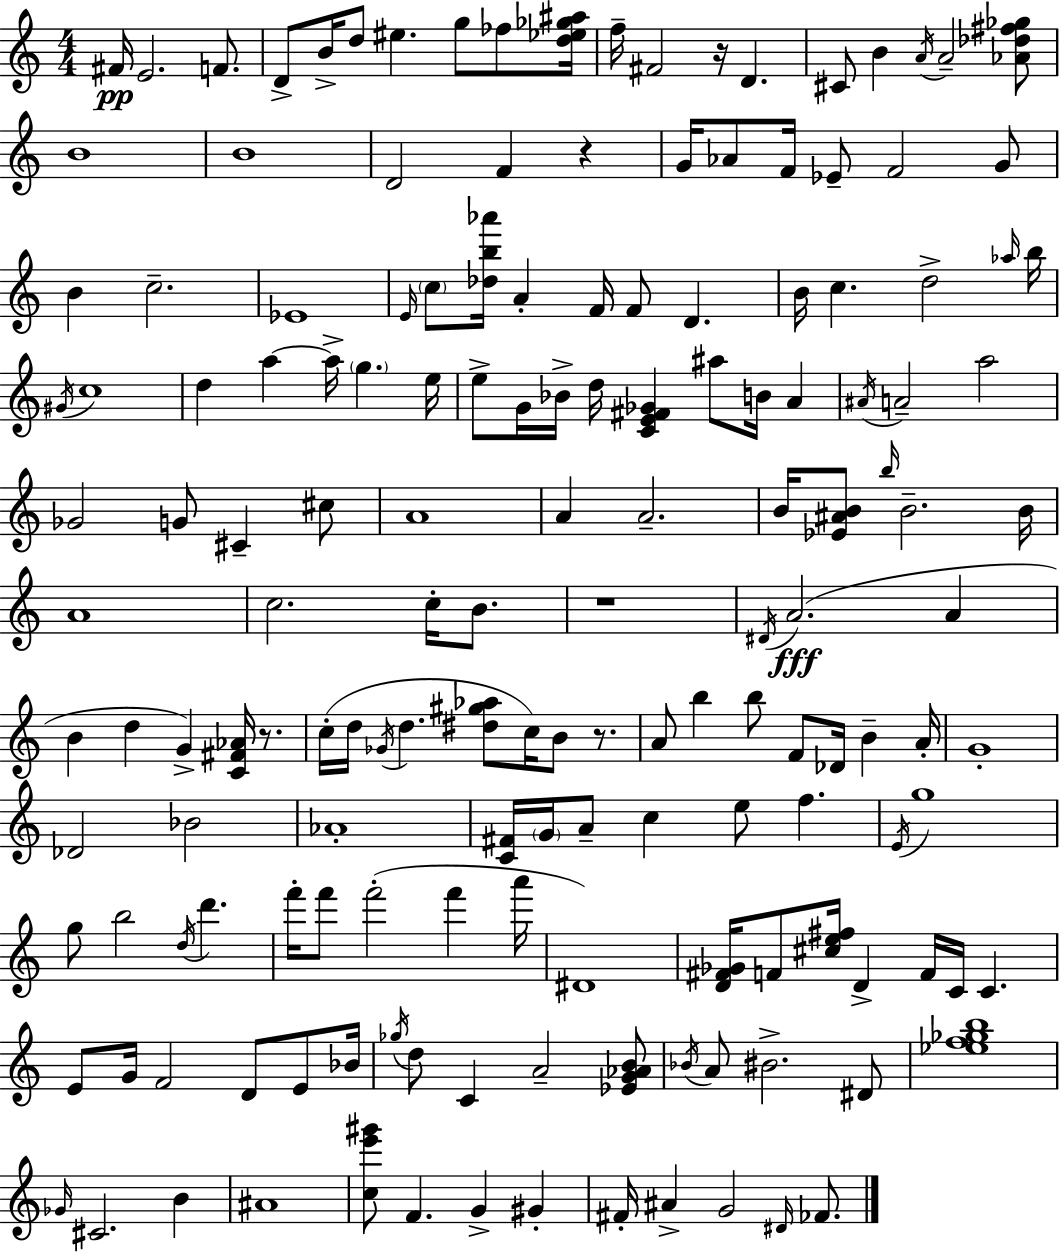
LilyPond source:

{
  \clef treble
  \numericTimeSignature
  \time 4/4
  \key a \minor
  fis'16\pp e'2. f'8. | d'8-> b'16-> d''8 eis''4. g''8 fes''8 <d'' ees'' ges'' ais''>16 | f''16-- fis'2 r16 d'4. | cis'8 b'4 \acciaccatura { a'16 } a'2-- <aes' des'' fis'' ges''>8 | \break b'1 | b'1 | d'2 f'4 r4 | g'16 aes'8 f'16 ees'8-- f'2 g'8 | \break b'4 c''2.-- | ees'1 | \grace { e'16 } \parenthesize c''8 <des'' b'' aes'''>16 a'4-. f'16 f'8 d'4. | b'16 c''4. d''2-> \grace { aes''16 } b''16 | \break \acciaccatura { gis'16 } c''1 | d''4 a''4~ a''16-> \parenthesize g''4. e''16 | e''8-> g'16 bes'16-> d''16 <c' e' fis' ges'>4 ais''8 b'16 a'4 | \acciaccatura { ais'16 } a'2-- a''2 | \break ges'2 g'8 cis'4-- cis''8 | a'1 | a'4 a'2.-- | b'16 <ees' ais' b'>8 \grace { b''16 } b'2.-- b'16 | \break a'1 | c''2. c''16-. b'8. | r1 | \acciaccatura { dis'16 }(\fff a'2. a'4 | \break b'4 d''4 g'4->) <c' fis' aes'>16 r8. | c''16-.( d''16 \acciaccatura { ges'16 } d''4. <dis'' gis'' aes''>8 c''16) b'8 r8. | a'8 b''4 b''8 f'8 des'16 b'4-- a'16-. | g'1-. | \break des'2 bes'2 | aes'1-. | <c' fis'>16 \parenthesize g'16 a'8-- c''4 e''8 f''4. | \acciaccatura { e'16 } g''1 | \break g''8 b''2 \acciaccatura { d''16 } d'''4. | f'''16-. f'''8 f'''2-.( f'''4 a'''16 | dis'1) | <d' fis' ges'>16 f'8 <cis'' e'' fis''>16 d'4-> f'16 c'16 c'4. | \break e'8 g'16 f'2 d'8 e'8 bes'16 | \acciaccatura { ges''16 } d''8 c'4 a'2-- <ees' g' aes' b'>8 | \acciaccatura { bes'16 } a'8 bis'2.-> dis'8 | <ees'' f'' ges'' b''>1 | \break \grace { ges'16 } cis'2. b'4 | ais'1 | <c'' e''' gis'''>8 f'4. g'4-> gis'4-. | fis'16-. ais'4-> g'2 \grace { dis'16 } fes'8. | \break \bar "|."
}